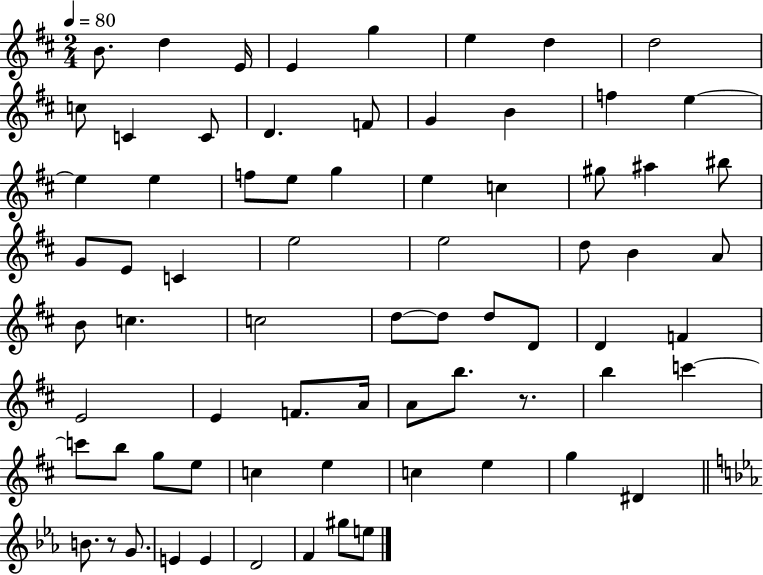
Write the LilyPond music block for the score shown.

{
  \clef treble
  \numericTimeSignature
  \time 2/4
  \key d \major
  \tempo 4 = 80
  b'8. d''4 e'16 | e'4 g''4 | e''4 d''4 | d''2 | \break c''8 c'4 c'8 | d'4. f'8 | g'4 b'4 | f''4 e''4~ | \break e''4 e''4 | f''8 e''8 g''4 | e''4 c''4 | gis''8 ais''4 bis''8 | \break g'8 e'8 c'4 | e''2 | e''2 | d''8 b'4 a'8 | \break b'8 c''4. | c''2 | d''8~ d''8 d''8 d'8 | d'4 f'4 | \break e'2 | e'4 f'8. a'16 | a'8 b''8. r8. | b''4 c'''4~ | \break c'''8 b''8 g''8 e''8 | c''4 e''4 | c''4 e''4 | g''4 dis'4 | \break \bar "||" \break \key ees \major b'8. r8 g'8. | e'4 e'4 | d'2 | f'4 gis''8 e''8 | \break \bar "|."
}